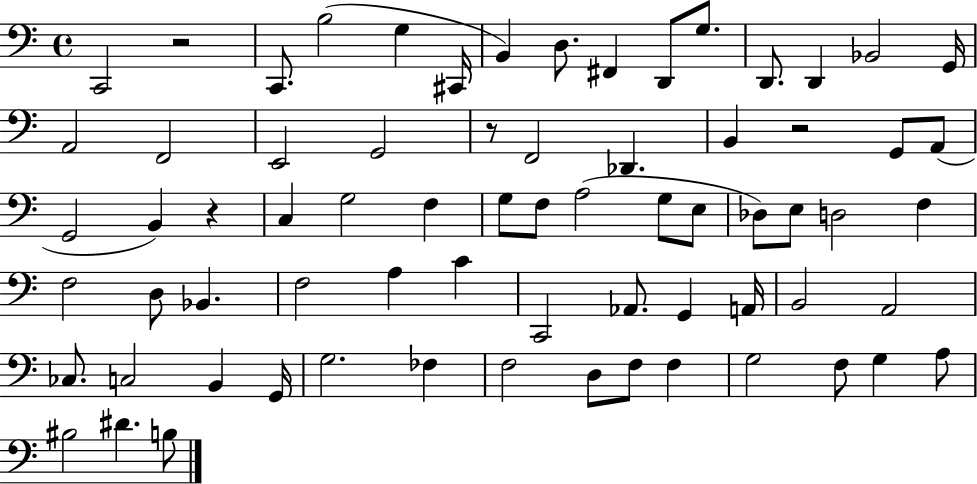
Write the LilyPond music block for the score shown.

{
  \clef bass
  \time 4/4
  \defaultTimeSignature
  \key c \major
  c,2 r2 | c,8. b2( g4 cis,16 | b,4) d8. fis,4 d,8 g8. | d,8. d,4 bes,2 g,16 | \break a,2 f,2 | e,2 g,2 | r8 f,2 des,4. | b,4 r2 g,8 a,8( | \break g,2 b,4) r4 | c4 g2 f4 | g8 f8 a2( g8 e8 | des8) e8 d2 f4 | \break f2 d8 bes,4. | f2 a4 c'4 | c,2 aes,8. g,4 a,16 | b,2 a,2 | \break ces8. c2 b,4 g,16 | g2. fes4 | f2 d8 f8 f4 | g2 f8 g4 a8 | \break bis2 dis'4. b8 | \bar "|."
}